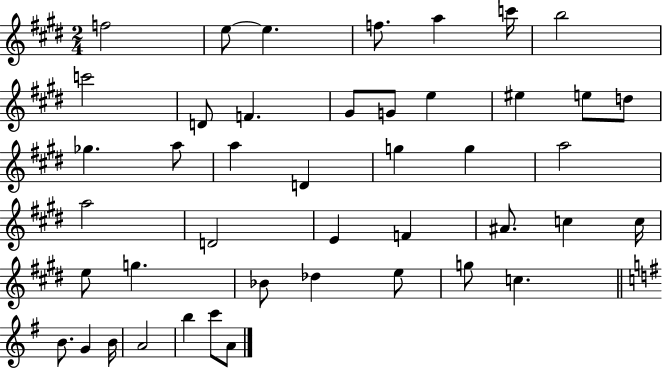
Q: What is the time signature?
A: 2/4